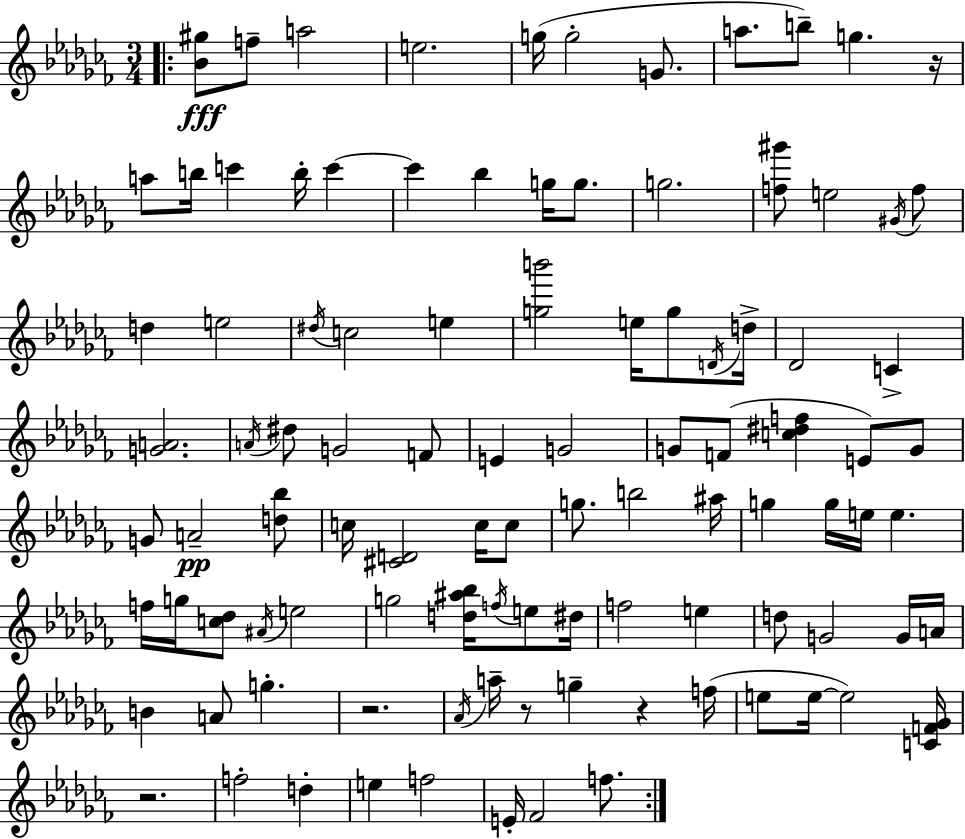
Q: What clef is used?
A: treble